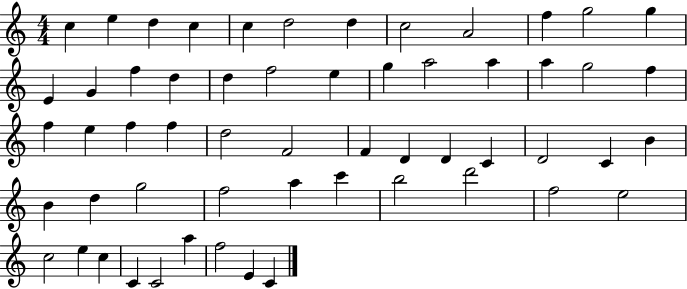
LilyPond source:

{
  \clef treble
  \numericTimeSignature
  \time 4/4
  \key c \major
  c''4 e''4 d''4 c''4 | c''4 d''2 d''4 | c''2 a'2 | f''4 g''2 g''4 | \break e'4 g'4 f''4 d''4 | d''4 f''2 e''4 | g''4 a''2 a''4 | a''4 g''2 f''4 | \break f''4 e''4 f''4 f''4 | d''2 f'2 | f'4 d'4 d'4 c'4 | d'2 c'4 b'4 | \break b'4 d''4 g''2 | f''2 a''4 c'''4 | b''2 d'''2 | f''2 e''2 | \break c''2 e''4 c''4 | c'4 c'2 a''4 | f''2 e'4 c'4 | \bar "|."
}